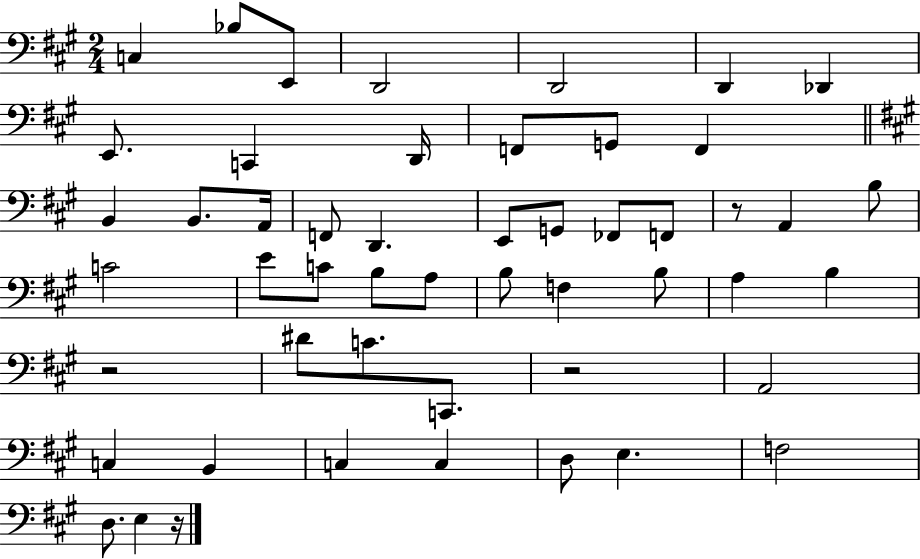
C3/q Bb3/e E2/e D2/h D2/h D2/q Db2/q E2/e. C2/q D2/s F2/e G2/e F2/q B2/q B2/e. A2/s F2/e D2/q. E2/e G2/e Fb2/e F2/e R/e A2/q B3/e C4/h E4/e C4/e B3/e A3/e B3/e F3/q B3/e A3/q B3/q R/h D#4/e C4/e. C2/e. R/h A2/h C3/q B2/q C3/q C3/q D3/e E3/q. F3/h D3/e. E3/q R/s